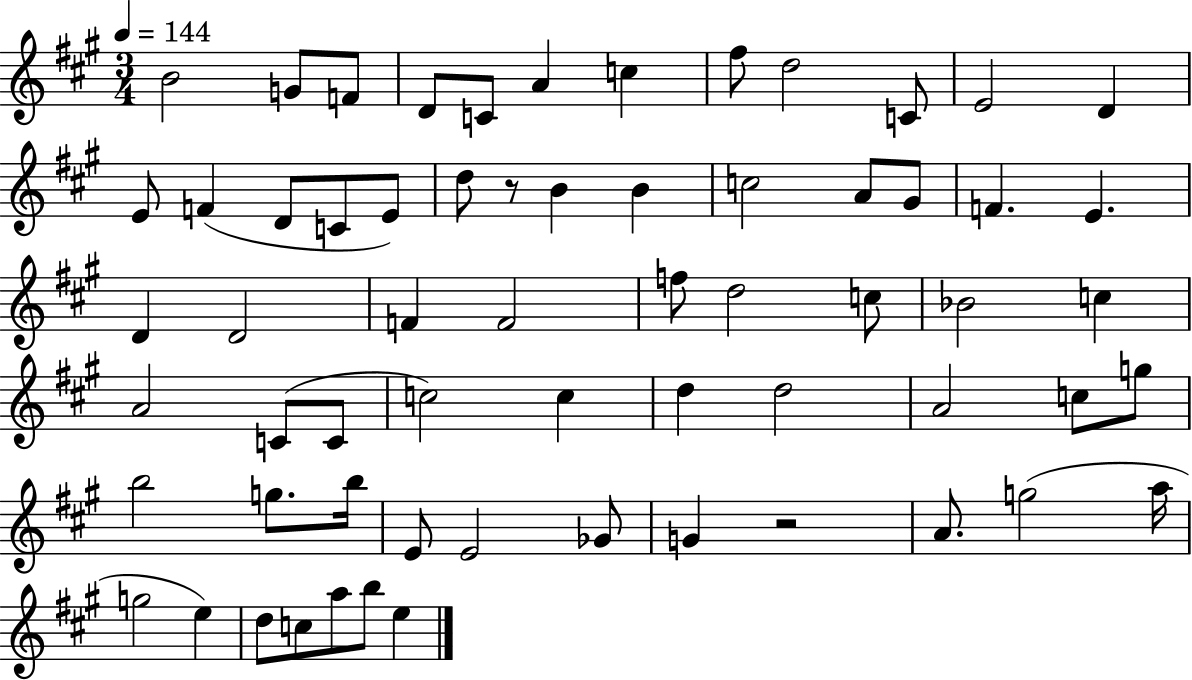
X:1
T:
M:3/4
L:1/8
Q:1/4=144
K:A
B4 =G =F | D =C A2 =c2 | f d4 =C | E4 D2 |
E (=F2 D =C E) | d z B2 B2 | =c4 A G | =F3 E3 |
D2 D4 | =F2 =F4 | =f d4 =c | _B4 =c2 |
A4 (=C =C | =c4) =c2 | d2 d4 | A4 =c =g |
b4 =g3/2 b/2 | E E4 _G | =G2 z4 | A3/2 (=g4 a/2 |
=g4 e2) | d =c a b e2 |]